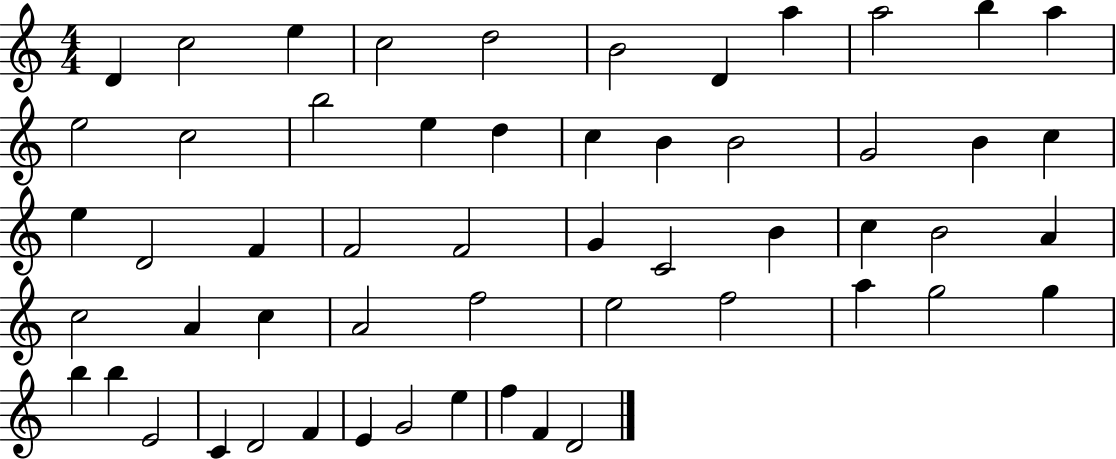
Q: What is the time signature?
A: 4/4